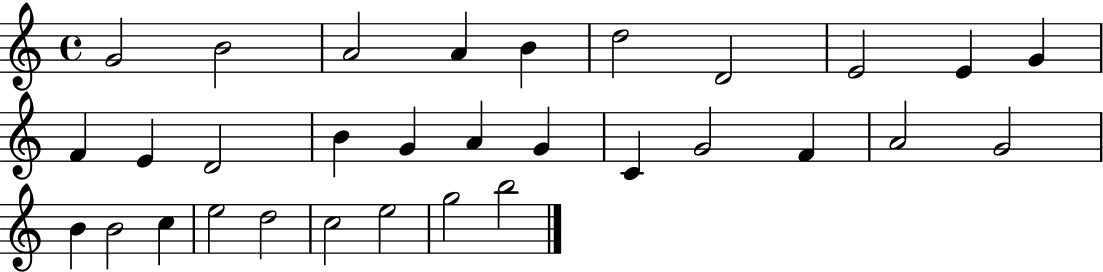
{
  \clef treble
  \time 4/4
  \defaultTimeSignature
  \key c \major
  g'2 b'2 | a'2 a'4 b'4 | d''2 d'2 | e'2 e'4 g'4 | \break f'4 e'4 d'2 | b'4 g'4 a'4 g'4 | c'4 g'2 f'4 | a'2 g'2 | \break b'4 b'2 c''4 | e''2 d''2 | c''2 e''2 | g''2 b''2 | \break \bar "|."
}